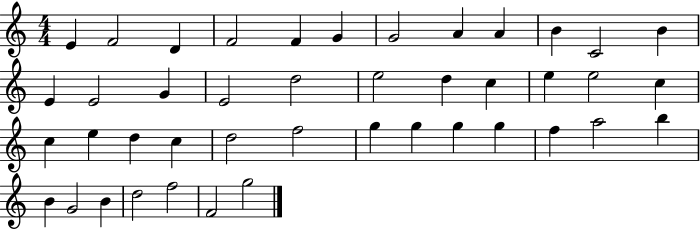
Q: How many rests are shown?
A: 0